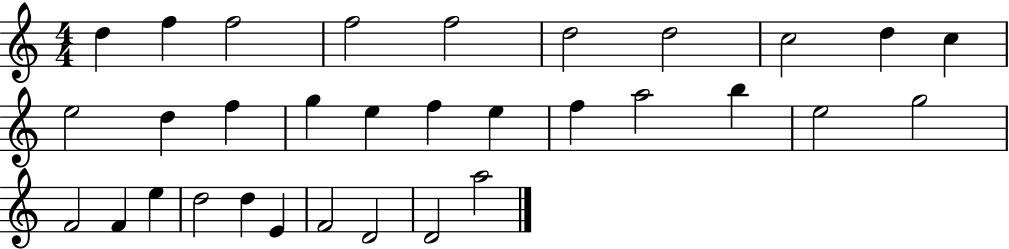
D5/q F5/q F5/h F5/h F5/h D5/h D5/h C5/h D5/q C5/q E5/h D5/q F5/q G5/q E5/q F5/q E5/q F5/q A5/h B5/q E5/h G5/h F4/h F4/q E5/q D5/h D5/q E4/q F4/h D4/h D4/h A5/h